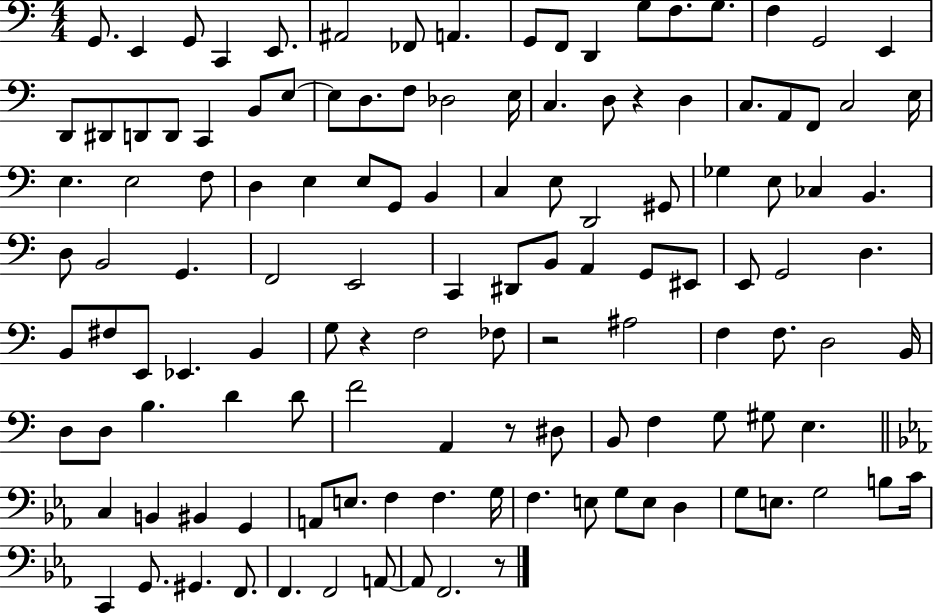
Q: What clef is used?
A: bass